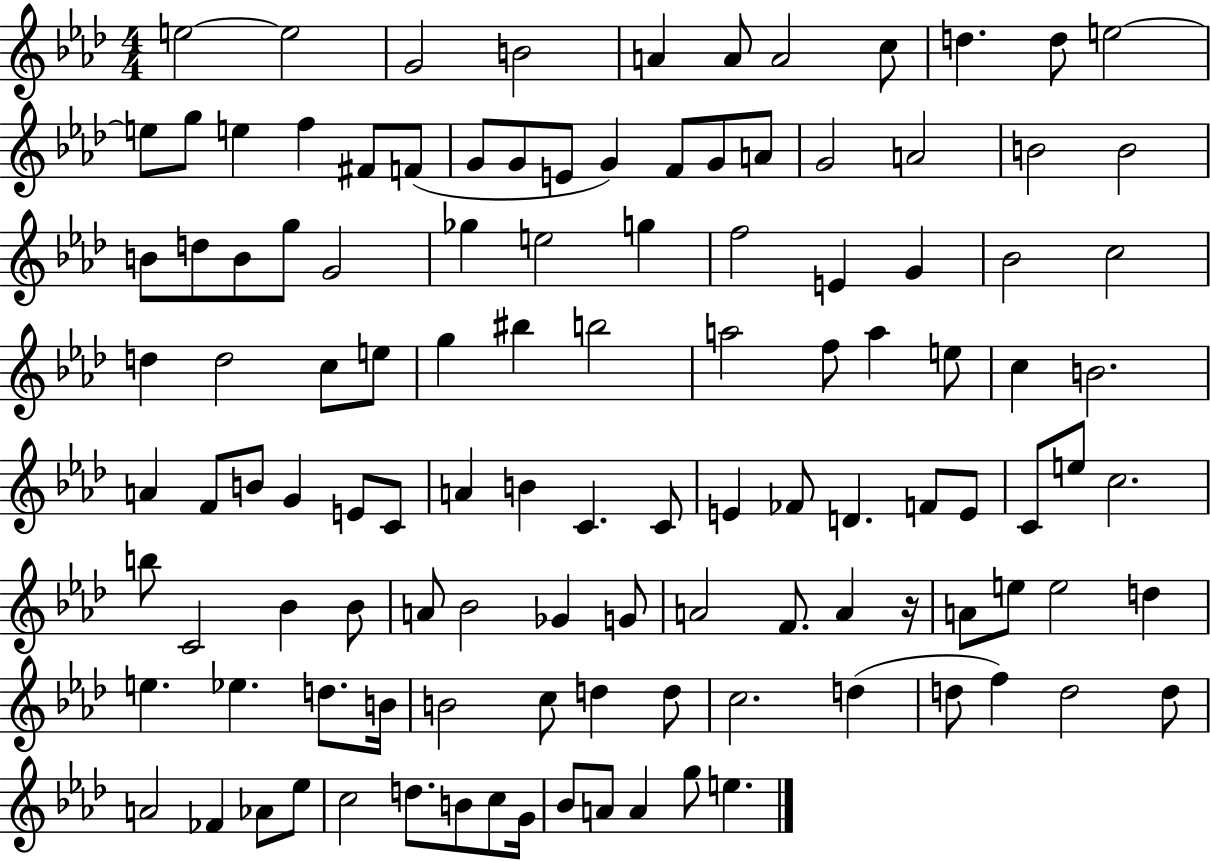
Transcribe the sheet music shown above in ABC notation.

X:1
T:
M:4/4
L:1/8
K:Ab
=e4- =e4 | G4 =B4 | =A2 =A =A4 c | =d3 =d =e4- |
=e g =e2 f2 ^F (=F | G G =E G2) F G =A | G4 =A4 | =B4 =B4 |
=B =d =B g G4 | _g2 =e4 =g2 | f4 =E2 G2 | B4 c4 |
=d2 =d4 c =e | g2 ^b2 =b4 | =a4 f =a2 =e | c2 =B6 |
=A2 F =B G2 =E C | =A2 =B2 C3 C | =E2 _F =D3 =F =E | C =e c6 |
=b C4 _B2 _B | =A B4 _G2 =G | =A4 F3/2 =A2 z/2 | =A =e =e4 =d2 |
=e3 _e3 =d3/2 =B/2 | =B4 c =d2 =d | c6 (=d2 | =d f2) =d4 =d |
=A4 _F2 _A e | c4 =d3/2 =B c G/2 | B =A =A2 g =e3 |]